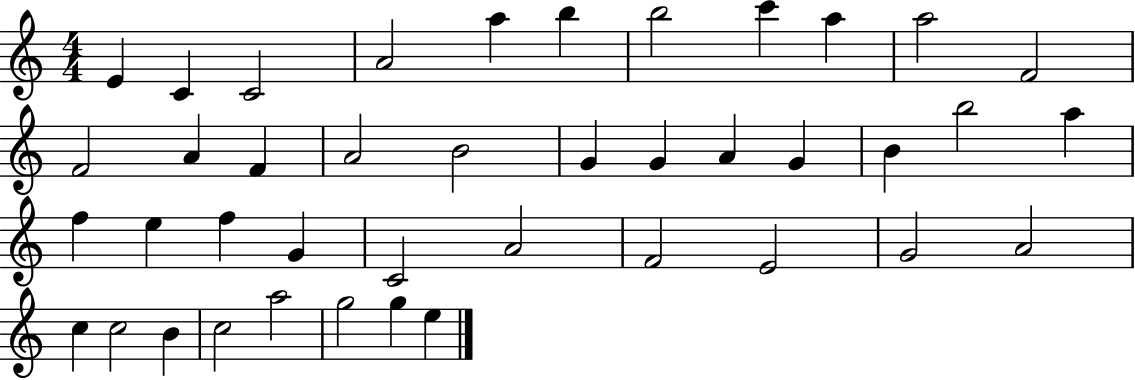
E4/q C4/q C4/h A4/h A5/q B5/q B5/h C6/q A5/q A5/h F4/h F4/h A4/q F4/q A4/h B4/h G4/q G4/q A4/q G4/q B4/q B5/h A5/q F5/q E5/q F5/q G4/q C4/h A4/h F4/h E4/h G4/h A4/h C5/q C5/h B4/q C5/h A5/h G5/h G5/q E5/q